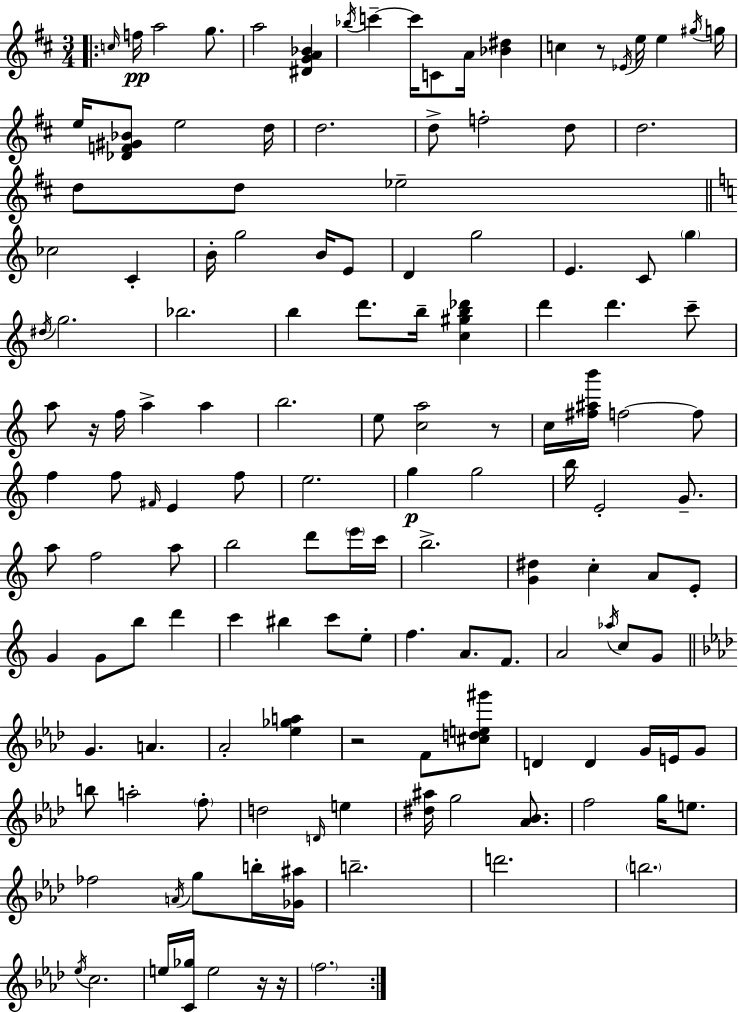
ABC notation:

X:1
T:
M:3/4
L:1/8
K:D
|: {=c/2} !pp!=f/2 a4 g3/2 | a4 [^DGA_B]2 | {/_b/2} !tenuto!=c'2- =c'/2 =C A/2 [_B^d]2 | =c2 z {/_E/2} =e/2 =e2 {/^g/2} =g/2 |
e/2 [_D=F^G_B] e4 =d/2 | d6 | !accent!d .=f4 d | d6 |
d d !tenuto!_e4 ||
K:C
_c4 .=C2 | .B/2 g4 B/2 E | D2 g4 | E3 C g2 |
{/^d/2} g6 | _b6 | b2 d'3/2 !tenuto!b/2 [c^gb_d']2 | d'2 d'3 !tenuto!c' |
a z/2 f/2 !accent!a2 a2 | b6 | e [ca]4 z | c/2 [^f^ab']/2 =f4- =f |
f2 f {^F/2} E2 =f | e6 | !p!g2 g4 | b/2 .E4 !tenuto!G3/2 |
a f4 a | b4 d' e'/2 c'/2 | !accent!b6 | [G^d]2 .c2 A .E |
G2 G b d'2 | c'2 ^b2 c' .e | f3 A3/2 F3/2 | A4 {/_a/2} c G ||
K:Ab
G3 =A3 | .A4 [e_g=a]2 | z4 F [^c=d=e^g'] | =D2 =D2 G/2 =E/2 G |
=b .=a4 .f | =d4 {=D/2} =e2 | [^d^a]/2 g4 [_AB]3/2 | f4 g/2 =e3/2 |
_f4 {/=A/2} g .=b/2 [_G^a]/2 | !tenuto!=b6 | =d'6 | =b6 |
{/e/2} c6 | =e/2 [C_g]/2 =e4 z/2 z/2 | f6 :|